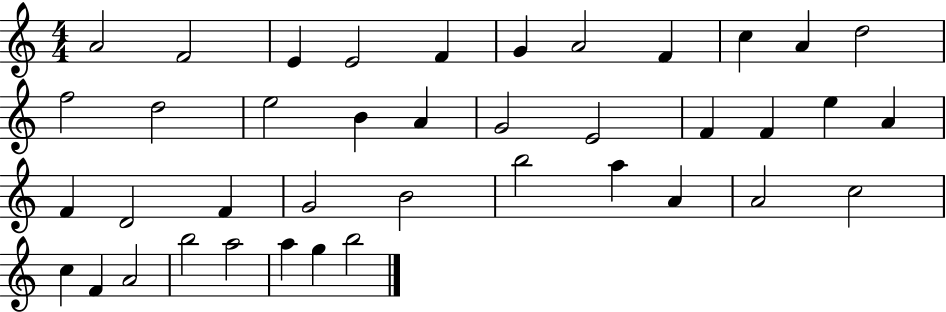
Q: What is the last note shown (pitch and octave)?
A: B5